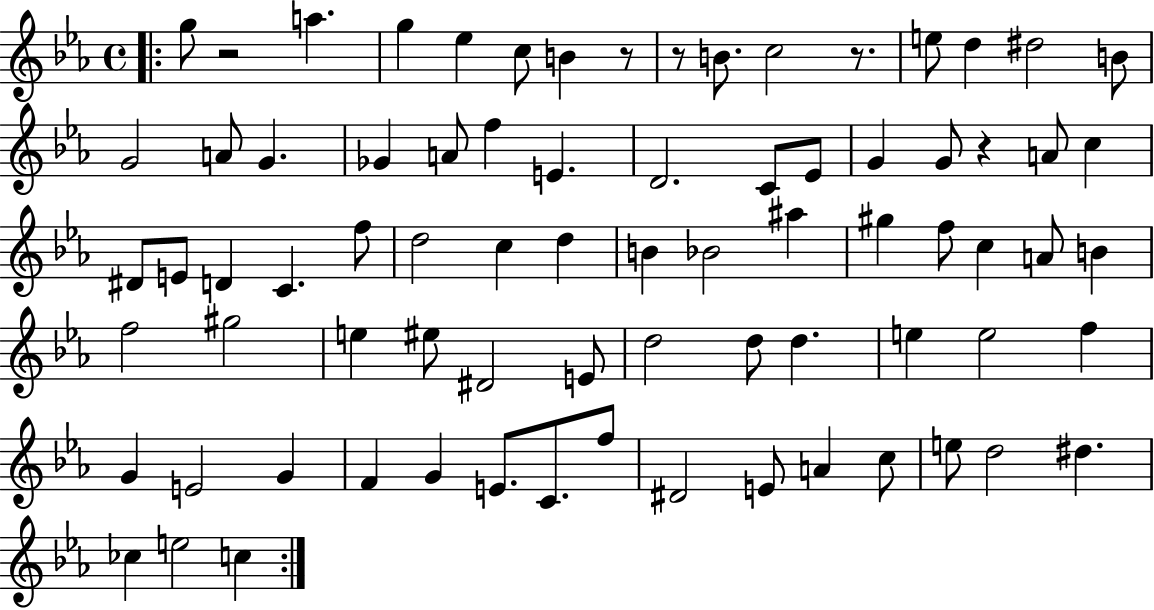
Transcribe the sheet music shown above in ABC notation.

X:1
T:
M:C
L:1/8
K:Eb
|: g z4 =a3 | g2 e2 c =B2 z | z =B3/2 c4 z3/2 | =e d2 ^d4 =B |
G4 =A G3 | _G2 =A f2 =E3 | D6 C E | G2 G z2 =A c2 |
^D =E =D2 C3 f | d4 c2 d2 | =B2 _B4 ^a2 | ^g2 f c2 =A =B2 |
f4 ^g4 | =e2 ^e ^D4 =E | d4 d d3 | =e2 =e4 f2 |
G2 =E4 G2 | F2 G2 =E3/2 C3/2 f | ^D4 =E =A2 c | =e d4 ^d3 |
_c2 =e4 =c2 :|